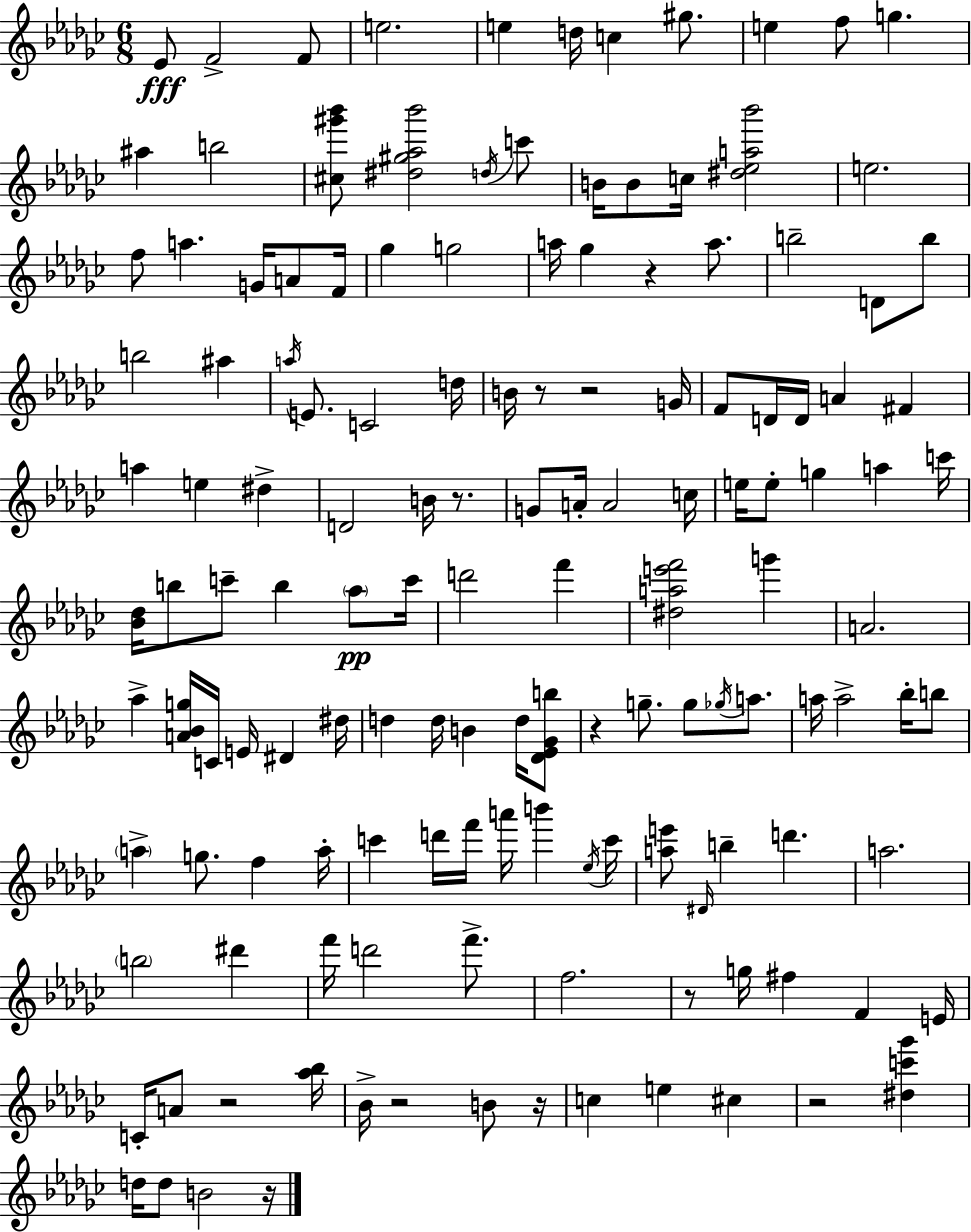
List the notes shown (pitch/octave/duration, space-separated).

Eb4/e F4/h F4/e E5/h. E5/q D5/s C5/q G#5/e. E5/q F5/e G5/q. A#5/q B5/h [C#5,G#6,Bb6]/e [D#5,G#5,Ab5,Bb6]/h {D5/s} C6/e B4/s B4/e C5/s [D#5,Eb5,A5,Bb6]/h E5/h. F5/e A5/q. G4/s A4/e F4/s Gb5/q G5/h A5/s Gb5/q R/q A5/e. B5/h D4/e B5/e B5/h A#5/q {A5/s} E4/e. C4/h D5/s B4/s R/e R/h G4/s F4/e D4/s D4/s A4/q F#4/q A5/q E5/q D#5/q D4/h B4/s R/e. G4/e A4/s A4/h C5/s E5/s E5/e G5/q A5/q C6/s [Bb4,Db5]/s B5/e C6/e B5/q Ab5/e C6/s D6/h F6/q [D#5,A5,E6,F6]/h G6/q A4/h. Ab5/q [A4,Bb4,G5]/s C4/s E4/s D#4/q D#5/s D5/q D5/s B4/q D5/s [Db4,Eb4,Gb4,B5]/e R/q G5/e. G5/e {Gb5/s} A5/e. A5/s A5/h Bb5/s B5/e A5/q G5/e. F5/q A5/s C6/q D6/s F6/s A6/s B6/q {Eb5/s} C6/s [A5,E6]/e {D#4/s} B5/q D6/q. A5/h. B5/h D#6/q F6/s D6/h F6/e. F5/h. R/e G5/s F#5/q F4/q E4/s C4/s A4/e R/h [Ab5,Bb5]/s Bb4/s R/h B4/e R/s C5/q E5/q C#5/q R/h [D#5,C6,Gb6]/q D5/s D5/e B4/h R/s